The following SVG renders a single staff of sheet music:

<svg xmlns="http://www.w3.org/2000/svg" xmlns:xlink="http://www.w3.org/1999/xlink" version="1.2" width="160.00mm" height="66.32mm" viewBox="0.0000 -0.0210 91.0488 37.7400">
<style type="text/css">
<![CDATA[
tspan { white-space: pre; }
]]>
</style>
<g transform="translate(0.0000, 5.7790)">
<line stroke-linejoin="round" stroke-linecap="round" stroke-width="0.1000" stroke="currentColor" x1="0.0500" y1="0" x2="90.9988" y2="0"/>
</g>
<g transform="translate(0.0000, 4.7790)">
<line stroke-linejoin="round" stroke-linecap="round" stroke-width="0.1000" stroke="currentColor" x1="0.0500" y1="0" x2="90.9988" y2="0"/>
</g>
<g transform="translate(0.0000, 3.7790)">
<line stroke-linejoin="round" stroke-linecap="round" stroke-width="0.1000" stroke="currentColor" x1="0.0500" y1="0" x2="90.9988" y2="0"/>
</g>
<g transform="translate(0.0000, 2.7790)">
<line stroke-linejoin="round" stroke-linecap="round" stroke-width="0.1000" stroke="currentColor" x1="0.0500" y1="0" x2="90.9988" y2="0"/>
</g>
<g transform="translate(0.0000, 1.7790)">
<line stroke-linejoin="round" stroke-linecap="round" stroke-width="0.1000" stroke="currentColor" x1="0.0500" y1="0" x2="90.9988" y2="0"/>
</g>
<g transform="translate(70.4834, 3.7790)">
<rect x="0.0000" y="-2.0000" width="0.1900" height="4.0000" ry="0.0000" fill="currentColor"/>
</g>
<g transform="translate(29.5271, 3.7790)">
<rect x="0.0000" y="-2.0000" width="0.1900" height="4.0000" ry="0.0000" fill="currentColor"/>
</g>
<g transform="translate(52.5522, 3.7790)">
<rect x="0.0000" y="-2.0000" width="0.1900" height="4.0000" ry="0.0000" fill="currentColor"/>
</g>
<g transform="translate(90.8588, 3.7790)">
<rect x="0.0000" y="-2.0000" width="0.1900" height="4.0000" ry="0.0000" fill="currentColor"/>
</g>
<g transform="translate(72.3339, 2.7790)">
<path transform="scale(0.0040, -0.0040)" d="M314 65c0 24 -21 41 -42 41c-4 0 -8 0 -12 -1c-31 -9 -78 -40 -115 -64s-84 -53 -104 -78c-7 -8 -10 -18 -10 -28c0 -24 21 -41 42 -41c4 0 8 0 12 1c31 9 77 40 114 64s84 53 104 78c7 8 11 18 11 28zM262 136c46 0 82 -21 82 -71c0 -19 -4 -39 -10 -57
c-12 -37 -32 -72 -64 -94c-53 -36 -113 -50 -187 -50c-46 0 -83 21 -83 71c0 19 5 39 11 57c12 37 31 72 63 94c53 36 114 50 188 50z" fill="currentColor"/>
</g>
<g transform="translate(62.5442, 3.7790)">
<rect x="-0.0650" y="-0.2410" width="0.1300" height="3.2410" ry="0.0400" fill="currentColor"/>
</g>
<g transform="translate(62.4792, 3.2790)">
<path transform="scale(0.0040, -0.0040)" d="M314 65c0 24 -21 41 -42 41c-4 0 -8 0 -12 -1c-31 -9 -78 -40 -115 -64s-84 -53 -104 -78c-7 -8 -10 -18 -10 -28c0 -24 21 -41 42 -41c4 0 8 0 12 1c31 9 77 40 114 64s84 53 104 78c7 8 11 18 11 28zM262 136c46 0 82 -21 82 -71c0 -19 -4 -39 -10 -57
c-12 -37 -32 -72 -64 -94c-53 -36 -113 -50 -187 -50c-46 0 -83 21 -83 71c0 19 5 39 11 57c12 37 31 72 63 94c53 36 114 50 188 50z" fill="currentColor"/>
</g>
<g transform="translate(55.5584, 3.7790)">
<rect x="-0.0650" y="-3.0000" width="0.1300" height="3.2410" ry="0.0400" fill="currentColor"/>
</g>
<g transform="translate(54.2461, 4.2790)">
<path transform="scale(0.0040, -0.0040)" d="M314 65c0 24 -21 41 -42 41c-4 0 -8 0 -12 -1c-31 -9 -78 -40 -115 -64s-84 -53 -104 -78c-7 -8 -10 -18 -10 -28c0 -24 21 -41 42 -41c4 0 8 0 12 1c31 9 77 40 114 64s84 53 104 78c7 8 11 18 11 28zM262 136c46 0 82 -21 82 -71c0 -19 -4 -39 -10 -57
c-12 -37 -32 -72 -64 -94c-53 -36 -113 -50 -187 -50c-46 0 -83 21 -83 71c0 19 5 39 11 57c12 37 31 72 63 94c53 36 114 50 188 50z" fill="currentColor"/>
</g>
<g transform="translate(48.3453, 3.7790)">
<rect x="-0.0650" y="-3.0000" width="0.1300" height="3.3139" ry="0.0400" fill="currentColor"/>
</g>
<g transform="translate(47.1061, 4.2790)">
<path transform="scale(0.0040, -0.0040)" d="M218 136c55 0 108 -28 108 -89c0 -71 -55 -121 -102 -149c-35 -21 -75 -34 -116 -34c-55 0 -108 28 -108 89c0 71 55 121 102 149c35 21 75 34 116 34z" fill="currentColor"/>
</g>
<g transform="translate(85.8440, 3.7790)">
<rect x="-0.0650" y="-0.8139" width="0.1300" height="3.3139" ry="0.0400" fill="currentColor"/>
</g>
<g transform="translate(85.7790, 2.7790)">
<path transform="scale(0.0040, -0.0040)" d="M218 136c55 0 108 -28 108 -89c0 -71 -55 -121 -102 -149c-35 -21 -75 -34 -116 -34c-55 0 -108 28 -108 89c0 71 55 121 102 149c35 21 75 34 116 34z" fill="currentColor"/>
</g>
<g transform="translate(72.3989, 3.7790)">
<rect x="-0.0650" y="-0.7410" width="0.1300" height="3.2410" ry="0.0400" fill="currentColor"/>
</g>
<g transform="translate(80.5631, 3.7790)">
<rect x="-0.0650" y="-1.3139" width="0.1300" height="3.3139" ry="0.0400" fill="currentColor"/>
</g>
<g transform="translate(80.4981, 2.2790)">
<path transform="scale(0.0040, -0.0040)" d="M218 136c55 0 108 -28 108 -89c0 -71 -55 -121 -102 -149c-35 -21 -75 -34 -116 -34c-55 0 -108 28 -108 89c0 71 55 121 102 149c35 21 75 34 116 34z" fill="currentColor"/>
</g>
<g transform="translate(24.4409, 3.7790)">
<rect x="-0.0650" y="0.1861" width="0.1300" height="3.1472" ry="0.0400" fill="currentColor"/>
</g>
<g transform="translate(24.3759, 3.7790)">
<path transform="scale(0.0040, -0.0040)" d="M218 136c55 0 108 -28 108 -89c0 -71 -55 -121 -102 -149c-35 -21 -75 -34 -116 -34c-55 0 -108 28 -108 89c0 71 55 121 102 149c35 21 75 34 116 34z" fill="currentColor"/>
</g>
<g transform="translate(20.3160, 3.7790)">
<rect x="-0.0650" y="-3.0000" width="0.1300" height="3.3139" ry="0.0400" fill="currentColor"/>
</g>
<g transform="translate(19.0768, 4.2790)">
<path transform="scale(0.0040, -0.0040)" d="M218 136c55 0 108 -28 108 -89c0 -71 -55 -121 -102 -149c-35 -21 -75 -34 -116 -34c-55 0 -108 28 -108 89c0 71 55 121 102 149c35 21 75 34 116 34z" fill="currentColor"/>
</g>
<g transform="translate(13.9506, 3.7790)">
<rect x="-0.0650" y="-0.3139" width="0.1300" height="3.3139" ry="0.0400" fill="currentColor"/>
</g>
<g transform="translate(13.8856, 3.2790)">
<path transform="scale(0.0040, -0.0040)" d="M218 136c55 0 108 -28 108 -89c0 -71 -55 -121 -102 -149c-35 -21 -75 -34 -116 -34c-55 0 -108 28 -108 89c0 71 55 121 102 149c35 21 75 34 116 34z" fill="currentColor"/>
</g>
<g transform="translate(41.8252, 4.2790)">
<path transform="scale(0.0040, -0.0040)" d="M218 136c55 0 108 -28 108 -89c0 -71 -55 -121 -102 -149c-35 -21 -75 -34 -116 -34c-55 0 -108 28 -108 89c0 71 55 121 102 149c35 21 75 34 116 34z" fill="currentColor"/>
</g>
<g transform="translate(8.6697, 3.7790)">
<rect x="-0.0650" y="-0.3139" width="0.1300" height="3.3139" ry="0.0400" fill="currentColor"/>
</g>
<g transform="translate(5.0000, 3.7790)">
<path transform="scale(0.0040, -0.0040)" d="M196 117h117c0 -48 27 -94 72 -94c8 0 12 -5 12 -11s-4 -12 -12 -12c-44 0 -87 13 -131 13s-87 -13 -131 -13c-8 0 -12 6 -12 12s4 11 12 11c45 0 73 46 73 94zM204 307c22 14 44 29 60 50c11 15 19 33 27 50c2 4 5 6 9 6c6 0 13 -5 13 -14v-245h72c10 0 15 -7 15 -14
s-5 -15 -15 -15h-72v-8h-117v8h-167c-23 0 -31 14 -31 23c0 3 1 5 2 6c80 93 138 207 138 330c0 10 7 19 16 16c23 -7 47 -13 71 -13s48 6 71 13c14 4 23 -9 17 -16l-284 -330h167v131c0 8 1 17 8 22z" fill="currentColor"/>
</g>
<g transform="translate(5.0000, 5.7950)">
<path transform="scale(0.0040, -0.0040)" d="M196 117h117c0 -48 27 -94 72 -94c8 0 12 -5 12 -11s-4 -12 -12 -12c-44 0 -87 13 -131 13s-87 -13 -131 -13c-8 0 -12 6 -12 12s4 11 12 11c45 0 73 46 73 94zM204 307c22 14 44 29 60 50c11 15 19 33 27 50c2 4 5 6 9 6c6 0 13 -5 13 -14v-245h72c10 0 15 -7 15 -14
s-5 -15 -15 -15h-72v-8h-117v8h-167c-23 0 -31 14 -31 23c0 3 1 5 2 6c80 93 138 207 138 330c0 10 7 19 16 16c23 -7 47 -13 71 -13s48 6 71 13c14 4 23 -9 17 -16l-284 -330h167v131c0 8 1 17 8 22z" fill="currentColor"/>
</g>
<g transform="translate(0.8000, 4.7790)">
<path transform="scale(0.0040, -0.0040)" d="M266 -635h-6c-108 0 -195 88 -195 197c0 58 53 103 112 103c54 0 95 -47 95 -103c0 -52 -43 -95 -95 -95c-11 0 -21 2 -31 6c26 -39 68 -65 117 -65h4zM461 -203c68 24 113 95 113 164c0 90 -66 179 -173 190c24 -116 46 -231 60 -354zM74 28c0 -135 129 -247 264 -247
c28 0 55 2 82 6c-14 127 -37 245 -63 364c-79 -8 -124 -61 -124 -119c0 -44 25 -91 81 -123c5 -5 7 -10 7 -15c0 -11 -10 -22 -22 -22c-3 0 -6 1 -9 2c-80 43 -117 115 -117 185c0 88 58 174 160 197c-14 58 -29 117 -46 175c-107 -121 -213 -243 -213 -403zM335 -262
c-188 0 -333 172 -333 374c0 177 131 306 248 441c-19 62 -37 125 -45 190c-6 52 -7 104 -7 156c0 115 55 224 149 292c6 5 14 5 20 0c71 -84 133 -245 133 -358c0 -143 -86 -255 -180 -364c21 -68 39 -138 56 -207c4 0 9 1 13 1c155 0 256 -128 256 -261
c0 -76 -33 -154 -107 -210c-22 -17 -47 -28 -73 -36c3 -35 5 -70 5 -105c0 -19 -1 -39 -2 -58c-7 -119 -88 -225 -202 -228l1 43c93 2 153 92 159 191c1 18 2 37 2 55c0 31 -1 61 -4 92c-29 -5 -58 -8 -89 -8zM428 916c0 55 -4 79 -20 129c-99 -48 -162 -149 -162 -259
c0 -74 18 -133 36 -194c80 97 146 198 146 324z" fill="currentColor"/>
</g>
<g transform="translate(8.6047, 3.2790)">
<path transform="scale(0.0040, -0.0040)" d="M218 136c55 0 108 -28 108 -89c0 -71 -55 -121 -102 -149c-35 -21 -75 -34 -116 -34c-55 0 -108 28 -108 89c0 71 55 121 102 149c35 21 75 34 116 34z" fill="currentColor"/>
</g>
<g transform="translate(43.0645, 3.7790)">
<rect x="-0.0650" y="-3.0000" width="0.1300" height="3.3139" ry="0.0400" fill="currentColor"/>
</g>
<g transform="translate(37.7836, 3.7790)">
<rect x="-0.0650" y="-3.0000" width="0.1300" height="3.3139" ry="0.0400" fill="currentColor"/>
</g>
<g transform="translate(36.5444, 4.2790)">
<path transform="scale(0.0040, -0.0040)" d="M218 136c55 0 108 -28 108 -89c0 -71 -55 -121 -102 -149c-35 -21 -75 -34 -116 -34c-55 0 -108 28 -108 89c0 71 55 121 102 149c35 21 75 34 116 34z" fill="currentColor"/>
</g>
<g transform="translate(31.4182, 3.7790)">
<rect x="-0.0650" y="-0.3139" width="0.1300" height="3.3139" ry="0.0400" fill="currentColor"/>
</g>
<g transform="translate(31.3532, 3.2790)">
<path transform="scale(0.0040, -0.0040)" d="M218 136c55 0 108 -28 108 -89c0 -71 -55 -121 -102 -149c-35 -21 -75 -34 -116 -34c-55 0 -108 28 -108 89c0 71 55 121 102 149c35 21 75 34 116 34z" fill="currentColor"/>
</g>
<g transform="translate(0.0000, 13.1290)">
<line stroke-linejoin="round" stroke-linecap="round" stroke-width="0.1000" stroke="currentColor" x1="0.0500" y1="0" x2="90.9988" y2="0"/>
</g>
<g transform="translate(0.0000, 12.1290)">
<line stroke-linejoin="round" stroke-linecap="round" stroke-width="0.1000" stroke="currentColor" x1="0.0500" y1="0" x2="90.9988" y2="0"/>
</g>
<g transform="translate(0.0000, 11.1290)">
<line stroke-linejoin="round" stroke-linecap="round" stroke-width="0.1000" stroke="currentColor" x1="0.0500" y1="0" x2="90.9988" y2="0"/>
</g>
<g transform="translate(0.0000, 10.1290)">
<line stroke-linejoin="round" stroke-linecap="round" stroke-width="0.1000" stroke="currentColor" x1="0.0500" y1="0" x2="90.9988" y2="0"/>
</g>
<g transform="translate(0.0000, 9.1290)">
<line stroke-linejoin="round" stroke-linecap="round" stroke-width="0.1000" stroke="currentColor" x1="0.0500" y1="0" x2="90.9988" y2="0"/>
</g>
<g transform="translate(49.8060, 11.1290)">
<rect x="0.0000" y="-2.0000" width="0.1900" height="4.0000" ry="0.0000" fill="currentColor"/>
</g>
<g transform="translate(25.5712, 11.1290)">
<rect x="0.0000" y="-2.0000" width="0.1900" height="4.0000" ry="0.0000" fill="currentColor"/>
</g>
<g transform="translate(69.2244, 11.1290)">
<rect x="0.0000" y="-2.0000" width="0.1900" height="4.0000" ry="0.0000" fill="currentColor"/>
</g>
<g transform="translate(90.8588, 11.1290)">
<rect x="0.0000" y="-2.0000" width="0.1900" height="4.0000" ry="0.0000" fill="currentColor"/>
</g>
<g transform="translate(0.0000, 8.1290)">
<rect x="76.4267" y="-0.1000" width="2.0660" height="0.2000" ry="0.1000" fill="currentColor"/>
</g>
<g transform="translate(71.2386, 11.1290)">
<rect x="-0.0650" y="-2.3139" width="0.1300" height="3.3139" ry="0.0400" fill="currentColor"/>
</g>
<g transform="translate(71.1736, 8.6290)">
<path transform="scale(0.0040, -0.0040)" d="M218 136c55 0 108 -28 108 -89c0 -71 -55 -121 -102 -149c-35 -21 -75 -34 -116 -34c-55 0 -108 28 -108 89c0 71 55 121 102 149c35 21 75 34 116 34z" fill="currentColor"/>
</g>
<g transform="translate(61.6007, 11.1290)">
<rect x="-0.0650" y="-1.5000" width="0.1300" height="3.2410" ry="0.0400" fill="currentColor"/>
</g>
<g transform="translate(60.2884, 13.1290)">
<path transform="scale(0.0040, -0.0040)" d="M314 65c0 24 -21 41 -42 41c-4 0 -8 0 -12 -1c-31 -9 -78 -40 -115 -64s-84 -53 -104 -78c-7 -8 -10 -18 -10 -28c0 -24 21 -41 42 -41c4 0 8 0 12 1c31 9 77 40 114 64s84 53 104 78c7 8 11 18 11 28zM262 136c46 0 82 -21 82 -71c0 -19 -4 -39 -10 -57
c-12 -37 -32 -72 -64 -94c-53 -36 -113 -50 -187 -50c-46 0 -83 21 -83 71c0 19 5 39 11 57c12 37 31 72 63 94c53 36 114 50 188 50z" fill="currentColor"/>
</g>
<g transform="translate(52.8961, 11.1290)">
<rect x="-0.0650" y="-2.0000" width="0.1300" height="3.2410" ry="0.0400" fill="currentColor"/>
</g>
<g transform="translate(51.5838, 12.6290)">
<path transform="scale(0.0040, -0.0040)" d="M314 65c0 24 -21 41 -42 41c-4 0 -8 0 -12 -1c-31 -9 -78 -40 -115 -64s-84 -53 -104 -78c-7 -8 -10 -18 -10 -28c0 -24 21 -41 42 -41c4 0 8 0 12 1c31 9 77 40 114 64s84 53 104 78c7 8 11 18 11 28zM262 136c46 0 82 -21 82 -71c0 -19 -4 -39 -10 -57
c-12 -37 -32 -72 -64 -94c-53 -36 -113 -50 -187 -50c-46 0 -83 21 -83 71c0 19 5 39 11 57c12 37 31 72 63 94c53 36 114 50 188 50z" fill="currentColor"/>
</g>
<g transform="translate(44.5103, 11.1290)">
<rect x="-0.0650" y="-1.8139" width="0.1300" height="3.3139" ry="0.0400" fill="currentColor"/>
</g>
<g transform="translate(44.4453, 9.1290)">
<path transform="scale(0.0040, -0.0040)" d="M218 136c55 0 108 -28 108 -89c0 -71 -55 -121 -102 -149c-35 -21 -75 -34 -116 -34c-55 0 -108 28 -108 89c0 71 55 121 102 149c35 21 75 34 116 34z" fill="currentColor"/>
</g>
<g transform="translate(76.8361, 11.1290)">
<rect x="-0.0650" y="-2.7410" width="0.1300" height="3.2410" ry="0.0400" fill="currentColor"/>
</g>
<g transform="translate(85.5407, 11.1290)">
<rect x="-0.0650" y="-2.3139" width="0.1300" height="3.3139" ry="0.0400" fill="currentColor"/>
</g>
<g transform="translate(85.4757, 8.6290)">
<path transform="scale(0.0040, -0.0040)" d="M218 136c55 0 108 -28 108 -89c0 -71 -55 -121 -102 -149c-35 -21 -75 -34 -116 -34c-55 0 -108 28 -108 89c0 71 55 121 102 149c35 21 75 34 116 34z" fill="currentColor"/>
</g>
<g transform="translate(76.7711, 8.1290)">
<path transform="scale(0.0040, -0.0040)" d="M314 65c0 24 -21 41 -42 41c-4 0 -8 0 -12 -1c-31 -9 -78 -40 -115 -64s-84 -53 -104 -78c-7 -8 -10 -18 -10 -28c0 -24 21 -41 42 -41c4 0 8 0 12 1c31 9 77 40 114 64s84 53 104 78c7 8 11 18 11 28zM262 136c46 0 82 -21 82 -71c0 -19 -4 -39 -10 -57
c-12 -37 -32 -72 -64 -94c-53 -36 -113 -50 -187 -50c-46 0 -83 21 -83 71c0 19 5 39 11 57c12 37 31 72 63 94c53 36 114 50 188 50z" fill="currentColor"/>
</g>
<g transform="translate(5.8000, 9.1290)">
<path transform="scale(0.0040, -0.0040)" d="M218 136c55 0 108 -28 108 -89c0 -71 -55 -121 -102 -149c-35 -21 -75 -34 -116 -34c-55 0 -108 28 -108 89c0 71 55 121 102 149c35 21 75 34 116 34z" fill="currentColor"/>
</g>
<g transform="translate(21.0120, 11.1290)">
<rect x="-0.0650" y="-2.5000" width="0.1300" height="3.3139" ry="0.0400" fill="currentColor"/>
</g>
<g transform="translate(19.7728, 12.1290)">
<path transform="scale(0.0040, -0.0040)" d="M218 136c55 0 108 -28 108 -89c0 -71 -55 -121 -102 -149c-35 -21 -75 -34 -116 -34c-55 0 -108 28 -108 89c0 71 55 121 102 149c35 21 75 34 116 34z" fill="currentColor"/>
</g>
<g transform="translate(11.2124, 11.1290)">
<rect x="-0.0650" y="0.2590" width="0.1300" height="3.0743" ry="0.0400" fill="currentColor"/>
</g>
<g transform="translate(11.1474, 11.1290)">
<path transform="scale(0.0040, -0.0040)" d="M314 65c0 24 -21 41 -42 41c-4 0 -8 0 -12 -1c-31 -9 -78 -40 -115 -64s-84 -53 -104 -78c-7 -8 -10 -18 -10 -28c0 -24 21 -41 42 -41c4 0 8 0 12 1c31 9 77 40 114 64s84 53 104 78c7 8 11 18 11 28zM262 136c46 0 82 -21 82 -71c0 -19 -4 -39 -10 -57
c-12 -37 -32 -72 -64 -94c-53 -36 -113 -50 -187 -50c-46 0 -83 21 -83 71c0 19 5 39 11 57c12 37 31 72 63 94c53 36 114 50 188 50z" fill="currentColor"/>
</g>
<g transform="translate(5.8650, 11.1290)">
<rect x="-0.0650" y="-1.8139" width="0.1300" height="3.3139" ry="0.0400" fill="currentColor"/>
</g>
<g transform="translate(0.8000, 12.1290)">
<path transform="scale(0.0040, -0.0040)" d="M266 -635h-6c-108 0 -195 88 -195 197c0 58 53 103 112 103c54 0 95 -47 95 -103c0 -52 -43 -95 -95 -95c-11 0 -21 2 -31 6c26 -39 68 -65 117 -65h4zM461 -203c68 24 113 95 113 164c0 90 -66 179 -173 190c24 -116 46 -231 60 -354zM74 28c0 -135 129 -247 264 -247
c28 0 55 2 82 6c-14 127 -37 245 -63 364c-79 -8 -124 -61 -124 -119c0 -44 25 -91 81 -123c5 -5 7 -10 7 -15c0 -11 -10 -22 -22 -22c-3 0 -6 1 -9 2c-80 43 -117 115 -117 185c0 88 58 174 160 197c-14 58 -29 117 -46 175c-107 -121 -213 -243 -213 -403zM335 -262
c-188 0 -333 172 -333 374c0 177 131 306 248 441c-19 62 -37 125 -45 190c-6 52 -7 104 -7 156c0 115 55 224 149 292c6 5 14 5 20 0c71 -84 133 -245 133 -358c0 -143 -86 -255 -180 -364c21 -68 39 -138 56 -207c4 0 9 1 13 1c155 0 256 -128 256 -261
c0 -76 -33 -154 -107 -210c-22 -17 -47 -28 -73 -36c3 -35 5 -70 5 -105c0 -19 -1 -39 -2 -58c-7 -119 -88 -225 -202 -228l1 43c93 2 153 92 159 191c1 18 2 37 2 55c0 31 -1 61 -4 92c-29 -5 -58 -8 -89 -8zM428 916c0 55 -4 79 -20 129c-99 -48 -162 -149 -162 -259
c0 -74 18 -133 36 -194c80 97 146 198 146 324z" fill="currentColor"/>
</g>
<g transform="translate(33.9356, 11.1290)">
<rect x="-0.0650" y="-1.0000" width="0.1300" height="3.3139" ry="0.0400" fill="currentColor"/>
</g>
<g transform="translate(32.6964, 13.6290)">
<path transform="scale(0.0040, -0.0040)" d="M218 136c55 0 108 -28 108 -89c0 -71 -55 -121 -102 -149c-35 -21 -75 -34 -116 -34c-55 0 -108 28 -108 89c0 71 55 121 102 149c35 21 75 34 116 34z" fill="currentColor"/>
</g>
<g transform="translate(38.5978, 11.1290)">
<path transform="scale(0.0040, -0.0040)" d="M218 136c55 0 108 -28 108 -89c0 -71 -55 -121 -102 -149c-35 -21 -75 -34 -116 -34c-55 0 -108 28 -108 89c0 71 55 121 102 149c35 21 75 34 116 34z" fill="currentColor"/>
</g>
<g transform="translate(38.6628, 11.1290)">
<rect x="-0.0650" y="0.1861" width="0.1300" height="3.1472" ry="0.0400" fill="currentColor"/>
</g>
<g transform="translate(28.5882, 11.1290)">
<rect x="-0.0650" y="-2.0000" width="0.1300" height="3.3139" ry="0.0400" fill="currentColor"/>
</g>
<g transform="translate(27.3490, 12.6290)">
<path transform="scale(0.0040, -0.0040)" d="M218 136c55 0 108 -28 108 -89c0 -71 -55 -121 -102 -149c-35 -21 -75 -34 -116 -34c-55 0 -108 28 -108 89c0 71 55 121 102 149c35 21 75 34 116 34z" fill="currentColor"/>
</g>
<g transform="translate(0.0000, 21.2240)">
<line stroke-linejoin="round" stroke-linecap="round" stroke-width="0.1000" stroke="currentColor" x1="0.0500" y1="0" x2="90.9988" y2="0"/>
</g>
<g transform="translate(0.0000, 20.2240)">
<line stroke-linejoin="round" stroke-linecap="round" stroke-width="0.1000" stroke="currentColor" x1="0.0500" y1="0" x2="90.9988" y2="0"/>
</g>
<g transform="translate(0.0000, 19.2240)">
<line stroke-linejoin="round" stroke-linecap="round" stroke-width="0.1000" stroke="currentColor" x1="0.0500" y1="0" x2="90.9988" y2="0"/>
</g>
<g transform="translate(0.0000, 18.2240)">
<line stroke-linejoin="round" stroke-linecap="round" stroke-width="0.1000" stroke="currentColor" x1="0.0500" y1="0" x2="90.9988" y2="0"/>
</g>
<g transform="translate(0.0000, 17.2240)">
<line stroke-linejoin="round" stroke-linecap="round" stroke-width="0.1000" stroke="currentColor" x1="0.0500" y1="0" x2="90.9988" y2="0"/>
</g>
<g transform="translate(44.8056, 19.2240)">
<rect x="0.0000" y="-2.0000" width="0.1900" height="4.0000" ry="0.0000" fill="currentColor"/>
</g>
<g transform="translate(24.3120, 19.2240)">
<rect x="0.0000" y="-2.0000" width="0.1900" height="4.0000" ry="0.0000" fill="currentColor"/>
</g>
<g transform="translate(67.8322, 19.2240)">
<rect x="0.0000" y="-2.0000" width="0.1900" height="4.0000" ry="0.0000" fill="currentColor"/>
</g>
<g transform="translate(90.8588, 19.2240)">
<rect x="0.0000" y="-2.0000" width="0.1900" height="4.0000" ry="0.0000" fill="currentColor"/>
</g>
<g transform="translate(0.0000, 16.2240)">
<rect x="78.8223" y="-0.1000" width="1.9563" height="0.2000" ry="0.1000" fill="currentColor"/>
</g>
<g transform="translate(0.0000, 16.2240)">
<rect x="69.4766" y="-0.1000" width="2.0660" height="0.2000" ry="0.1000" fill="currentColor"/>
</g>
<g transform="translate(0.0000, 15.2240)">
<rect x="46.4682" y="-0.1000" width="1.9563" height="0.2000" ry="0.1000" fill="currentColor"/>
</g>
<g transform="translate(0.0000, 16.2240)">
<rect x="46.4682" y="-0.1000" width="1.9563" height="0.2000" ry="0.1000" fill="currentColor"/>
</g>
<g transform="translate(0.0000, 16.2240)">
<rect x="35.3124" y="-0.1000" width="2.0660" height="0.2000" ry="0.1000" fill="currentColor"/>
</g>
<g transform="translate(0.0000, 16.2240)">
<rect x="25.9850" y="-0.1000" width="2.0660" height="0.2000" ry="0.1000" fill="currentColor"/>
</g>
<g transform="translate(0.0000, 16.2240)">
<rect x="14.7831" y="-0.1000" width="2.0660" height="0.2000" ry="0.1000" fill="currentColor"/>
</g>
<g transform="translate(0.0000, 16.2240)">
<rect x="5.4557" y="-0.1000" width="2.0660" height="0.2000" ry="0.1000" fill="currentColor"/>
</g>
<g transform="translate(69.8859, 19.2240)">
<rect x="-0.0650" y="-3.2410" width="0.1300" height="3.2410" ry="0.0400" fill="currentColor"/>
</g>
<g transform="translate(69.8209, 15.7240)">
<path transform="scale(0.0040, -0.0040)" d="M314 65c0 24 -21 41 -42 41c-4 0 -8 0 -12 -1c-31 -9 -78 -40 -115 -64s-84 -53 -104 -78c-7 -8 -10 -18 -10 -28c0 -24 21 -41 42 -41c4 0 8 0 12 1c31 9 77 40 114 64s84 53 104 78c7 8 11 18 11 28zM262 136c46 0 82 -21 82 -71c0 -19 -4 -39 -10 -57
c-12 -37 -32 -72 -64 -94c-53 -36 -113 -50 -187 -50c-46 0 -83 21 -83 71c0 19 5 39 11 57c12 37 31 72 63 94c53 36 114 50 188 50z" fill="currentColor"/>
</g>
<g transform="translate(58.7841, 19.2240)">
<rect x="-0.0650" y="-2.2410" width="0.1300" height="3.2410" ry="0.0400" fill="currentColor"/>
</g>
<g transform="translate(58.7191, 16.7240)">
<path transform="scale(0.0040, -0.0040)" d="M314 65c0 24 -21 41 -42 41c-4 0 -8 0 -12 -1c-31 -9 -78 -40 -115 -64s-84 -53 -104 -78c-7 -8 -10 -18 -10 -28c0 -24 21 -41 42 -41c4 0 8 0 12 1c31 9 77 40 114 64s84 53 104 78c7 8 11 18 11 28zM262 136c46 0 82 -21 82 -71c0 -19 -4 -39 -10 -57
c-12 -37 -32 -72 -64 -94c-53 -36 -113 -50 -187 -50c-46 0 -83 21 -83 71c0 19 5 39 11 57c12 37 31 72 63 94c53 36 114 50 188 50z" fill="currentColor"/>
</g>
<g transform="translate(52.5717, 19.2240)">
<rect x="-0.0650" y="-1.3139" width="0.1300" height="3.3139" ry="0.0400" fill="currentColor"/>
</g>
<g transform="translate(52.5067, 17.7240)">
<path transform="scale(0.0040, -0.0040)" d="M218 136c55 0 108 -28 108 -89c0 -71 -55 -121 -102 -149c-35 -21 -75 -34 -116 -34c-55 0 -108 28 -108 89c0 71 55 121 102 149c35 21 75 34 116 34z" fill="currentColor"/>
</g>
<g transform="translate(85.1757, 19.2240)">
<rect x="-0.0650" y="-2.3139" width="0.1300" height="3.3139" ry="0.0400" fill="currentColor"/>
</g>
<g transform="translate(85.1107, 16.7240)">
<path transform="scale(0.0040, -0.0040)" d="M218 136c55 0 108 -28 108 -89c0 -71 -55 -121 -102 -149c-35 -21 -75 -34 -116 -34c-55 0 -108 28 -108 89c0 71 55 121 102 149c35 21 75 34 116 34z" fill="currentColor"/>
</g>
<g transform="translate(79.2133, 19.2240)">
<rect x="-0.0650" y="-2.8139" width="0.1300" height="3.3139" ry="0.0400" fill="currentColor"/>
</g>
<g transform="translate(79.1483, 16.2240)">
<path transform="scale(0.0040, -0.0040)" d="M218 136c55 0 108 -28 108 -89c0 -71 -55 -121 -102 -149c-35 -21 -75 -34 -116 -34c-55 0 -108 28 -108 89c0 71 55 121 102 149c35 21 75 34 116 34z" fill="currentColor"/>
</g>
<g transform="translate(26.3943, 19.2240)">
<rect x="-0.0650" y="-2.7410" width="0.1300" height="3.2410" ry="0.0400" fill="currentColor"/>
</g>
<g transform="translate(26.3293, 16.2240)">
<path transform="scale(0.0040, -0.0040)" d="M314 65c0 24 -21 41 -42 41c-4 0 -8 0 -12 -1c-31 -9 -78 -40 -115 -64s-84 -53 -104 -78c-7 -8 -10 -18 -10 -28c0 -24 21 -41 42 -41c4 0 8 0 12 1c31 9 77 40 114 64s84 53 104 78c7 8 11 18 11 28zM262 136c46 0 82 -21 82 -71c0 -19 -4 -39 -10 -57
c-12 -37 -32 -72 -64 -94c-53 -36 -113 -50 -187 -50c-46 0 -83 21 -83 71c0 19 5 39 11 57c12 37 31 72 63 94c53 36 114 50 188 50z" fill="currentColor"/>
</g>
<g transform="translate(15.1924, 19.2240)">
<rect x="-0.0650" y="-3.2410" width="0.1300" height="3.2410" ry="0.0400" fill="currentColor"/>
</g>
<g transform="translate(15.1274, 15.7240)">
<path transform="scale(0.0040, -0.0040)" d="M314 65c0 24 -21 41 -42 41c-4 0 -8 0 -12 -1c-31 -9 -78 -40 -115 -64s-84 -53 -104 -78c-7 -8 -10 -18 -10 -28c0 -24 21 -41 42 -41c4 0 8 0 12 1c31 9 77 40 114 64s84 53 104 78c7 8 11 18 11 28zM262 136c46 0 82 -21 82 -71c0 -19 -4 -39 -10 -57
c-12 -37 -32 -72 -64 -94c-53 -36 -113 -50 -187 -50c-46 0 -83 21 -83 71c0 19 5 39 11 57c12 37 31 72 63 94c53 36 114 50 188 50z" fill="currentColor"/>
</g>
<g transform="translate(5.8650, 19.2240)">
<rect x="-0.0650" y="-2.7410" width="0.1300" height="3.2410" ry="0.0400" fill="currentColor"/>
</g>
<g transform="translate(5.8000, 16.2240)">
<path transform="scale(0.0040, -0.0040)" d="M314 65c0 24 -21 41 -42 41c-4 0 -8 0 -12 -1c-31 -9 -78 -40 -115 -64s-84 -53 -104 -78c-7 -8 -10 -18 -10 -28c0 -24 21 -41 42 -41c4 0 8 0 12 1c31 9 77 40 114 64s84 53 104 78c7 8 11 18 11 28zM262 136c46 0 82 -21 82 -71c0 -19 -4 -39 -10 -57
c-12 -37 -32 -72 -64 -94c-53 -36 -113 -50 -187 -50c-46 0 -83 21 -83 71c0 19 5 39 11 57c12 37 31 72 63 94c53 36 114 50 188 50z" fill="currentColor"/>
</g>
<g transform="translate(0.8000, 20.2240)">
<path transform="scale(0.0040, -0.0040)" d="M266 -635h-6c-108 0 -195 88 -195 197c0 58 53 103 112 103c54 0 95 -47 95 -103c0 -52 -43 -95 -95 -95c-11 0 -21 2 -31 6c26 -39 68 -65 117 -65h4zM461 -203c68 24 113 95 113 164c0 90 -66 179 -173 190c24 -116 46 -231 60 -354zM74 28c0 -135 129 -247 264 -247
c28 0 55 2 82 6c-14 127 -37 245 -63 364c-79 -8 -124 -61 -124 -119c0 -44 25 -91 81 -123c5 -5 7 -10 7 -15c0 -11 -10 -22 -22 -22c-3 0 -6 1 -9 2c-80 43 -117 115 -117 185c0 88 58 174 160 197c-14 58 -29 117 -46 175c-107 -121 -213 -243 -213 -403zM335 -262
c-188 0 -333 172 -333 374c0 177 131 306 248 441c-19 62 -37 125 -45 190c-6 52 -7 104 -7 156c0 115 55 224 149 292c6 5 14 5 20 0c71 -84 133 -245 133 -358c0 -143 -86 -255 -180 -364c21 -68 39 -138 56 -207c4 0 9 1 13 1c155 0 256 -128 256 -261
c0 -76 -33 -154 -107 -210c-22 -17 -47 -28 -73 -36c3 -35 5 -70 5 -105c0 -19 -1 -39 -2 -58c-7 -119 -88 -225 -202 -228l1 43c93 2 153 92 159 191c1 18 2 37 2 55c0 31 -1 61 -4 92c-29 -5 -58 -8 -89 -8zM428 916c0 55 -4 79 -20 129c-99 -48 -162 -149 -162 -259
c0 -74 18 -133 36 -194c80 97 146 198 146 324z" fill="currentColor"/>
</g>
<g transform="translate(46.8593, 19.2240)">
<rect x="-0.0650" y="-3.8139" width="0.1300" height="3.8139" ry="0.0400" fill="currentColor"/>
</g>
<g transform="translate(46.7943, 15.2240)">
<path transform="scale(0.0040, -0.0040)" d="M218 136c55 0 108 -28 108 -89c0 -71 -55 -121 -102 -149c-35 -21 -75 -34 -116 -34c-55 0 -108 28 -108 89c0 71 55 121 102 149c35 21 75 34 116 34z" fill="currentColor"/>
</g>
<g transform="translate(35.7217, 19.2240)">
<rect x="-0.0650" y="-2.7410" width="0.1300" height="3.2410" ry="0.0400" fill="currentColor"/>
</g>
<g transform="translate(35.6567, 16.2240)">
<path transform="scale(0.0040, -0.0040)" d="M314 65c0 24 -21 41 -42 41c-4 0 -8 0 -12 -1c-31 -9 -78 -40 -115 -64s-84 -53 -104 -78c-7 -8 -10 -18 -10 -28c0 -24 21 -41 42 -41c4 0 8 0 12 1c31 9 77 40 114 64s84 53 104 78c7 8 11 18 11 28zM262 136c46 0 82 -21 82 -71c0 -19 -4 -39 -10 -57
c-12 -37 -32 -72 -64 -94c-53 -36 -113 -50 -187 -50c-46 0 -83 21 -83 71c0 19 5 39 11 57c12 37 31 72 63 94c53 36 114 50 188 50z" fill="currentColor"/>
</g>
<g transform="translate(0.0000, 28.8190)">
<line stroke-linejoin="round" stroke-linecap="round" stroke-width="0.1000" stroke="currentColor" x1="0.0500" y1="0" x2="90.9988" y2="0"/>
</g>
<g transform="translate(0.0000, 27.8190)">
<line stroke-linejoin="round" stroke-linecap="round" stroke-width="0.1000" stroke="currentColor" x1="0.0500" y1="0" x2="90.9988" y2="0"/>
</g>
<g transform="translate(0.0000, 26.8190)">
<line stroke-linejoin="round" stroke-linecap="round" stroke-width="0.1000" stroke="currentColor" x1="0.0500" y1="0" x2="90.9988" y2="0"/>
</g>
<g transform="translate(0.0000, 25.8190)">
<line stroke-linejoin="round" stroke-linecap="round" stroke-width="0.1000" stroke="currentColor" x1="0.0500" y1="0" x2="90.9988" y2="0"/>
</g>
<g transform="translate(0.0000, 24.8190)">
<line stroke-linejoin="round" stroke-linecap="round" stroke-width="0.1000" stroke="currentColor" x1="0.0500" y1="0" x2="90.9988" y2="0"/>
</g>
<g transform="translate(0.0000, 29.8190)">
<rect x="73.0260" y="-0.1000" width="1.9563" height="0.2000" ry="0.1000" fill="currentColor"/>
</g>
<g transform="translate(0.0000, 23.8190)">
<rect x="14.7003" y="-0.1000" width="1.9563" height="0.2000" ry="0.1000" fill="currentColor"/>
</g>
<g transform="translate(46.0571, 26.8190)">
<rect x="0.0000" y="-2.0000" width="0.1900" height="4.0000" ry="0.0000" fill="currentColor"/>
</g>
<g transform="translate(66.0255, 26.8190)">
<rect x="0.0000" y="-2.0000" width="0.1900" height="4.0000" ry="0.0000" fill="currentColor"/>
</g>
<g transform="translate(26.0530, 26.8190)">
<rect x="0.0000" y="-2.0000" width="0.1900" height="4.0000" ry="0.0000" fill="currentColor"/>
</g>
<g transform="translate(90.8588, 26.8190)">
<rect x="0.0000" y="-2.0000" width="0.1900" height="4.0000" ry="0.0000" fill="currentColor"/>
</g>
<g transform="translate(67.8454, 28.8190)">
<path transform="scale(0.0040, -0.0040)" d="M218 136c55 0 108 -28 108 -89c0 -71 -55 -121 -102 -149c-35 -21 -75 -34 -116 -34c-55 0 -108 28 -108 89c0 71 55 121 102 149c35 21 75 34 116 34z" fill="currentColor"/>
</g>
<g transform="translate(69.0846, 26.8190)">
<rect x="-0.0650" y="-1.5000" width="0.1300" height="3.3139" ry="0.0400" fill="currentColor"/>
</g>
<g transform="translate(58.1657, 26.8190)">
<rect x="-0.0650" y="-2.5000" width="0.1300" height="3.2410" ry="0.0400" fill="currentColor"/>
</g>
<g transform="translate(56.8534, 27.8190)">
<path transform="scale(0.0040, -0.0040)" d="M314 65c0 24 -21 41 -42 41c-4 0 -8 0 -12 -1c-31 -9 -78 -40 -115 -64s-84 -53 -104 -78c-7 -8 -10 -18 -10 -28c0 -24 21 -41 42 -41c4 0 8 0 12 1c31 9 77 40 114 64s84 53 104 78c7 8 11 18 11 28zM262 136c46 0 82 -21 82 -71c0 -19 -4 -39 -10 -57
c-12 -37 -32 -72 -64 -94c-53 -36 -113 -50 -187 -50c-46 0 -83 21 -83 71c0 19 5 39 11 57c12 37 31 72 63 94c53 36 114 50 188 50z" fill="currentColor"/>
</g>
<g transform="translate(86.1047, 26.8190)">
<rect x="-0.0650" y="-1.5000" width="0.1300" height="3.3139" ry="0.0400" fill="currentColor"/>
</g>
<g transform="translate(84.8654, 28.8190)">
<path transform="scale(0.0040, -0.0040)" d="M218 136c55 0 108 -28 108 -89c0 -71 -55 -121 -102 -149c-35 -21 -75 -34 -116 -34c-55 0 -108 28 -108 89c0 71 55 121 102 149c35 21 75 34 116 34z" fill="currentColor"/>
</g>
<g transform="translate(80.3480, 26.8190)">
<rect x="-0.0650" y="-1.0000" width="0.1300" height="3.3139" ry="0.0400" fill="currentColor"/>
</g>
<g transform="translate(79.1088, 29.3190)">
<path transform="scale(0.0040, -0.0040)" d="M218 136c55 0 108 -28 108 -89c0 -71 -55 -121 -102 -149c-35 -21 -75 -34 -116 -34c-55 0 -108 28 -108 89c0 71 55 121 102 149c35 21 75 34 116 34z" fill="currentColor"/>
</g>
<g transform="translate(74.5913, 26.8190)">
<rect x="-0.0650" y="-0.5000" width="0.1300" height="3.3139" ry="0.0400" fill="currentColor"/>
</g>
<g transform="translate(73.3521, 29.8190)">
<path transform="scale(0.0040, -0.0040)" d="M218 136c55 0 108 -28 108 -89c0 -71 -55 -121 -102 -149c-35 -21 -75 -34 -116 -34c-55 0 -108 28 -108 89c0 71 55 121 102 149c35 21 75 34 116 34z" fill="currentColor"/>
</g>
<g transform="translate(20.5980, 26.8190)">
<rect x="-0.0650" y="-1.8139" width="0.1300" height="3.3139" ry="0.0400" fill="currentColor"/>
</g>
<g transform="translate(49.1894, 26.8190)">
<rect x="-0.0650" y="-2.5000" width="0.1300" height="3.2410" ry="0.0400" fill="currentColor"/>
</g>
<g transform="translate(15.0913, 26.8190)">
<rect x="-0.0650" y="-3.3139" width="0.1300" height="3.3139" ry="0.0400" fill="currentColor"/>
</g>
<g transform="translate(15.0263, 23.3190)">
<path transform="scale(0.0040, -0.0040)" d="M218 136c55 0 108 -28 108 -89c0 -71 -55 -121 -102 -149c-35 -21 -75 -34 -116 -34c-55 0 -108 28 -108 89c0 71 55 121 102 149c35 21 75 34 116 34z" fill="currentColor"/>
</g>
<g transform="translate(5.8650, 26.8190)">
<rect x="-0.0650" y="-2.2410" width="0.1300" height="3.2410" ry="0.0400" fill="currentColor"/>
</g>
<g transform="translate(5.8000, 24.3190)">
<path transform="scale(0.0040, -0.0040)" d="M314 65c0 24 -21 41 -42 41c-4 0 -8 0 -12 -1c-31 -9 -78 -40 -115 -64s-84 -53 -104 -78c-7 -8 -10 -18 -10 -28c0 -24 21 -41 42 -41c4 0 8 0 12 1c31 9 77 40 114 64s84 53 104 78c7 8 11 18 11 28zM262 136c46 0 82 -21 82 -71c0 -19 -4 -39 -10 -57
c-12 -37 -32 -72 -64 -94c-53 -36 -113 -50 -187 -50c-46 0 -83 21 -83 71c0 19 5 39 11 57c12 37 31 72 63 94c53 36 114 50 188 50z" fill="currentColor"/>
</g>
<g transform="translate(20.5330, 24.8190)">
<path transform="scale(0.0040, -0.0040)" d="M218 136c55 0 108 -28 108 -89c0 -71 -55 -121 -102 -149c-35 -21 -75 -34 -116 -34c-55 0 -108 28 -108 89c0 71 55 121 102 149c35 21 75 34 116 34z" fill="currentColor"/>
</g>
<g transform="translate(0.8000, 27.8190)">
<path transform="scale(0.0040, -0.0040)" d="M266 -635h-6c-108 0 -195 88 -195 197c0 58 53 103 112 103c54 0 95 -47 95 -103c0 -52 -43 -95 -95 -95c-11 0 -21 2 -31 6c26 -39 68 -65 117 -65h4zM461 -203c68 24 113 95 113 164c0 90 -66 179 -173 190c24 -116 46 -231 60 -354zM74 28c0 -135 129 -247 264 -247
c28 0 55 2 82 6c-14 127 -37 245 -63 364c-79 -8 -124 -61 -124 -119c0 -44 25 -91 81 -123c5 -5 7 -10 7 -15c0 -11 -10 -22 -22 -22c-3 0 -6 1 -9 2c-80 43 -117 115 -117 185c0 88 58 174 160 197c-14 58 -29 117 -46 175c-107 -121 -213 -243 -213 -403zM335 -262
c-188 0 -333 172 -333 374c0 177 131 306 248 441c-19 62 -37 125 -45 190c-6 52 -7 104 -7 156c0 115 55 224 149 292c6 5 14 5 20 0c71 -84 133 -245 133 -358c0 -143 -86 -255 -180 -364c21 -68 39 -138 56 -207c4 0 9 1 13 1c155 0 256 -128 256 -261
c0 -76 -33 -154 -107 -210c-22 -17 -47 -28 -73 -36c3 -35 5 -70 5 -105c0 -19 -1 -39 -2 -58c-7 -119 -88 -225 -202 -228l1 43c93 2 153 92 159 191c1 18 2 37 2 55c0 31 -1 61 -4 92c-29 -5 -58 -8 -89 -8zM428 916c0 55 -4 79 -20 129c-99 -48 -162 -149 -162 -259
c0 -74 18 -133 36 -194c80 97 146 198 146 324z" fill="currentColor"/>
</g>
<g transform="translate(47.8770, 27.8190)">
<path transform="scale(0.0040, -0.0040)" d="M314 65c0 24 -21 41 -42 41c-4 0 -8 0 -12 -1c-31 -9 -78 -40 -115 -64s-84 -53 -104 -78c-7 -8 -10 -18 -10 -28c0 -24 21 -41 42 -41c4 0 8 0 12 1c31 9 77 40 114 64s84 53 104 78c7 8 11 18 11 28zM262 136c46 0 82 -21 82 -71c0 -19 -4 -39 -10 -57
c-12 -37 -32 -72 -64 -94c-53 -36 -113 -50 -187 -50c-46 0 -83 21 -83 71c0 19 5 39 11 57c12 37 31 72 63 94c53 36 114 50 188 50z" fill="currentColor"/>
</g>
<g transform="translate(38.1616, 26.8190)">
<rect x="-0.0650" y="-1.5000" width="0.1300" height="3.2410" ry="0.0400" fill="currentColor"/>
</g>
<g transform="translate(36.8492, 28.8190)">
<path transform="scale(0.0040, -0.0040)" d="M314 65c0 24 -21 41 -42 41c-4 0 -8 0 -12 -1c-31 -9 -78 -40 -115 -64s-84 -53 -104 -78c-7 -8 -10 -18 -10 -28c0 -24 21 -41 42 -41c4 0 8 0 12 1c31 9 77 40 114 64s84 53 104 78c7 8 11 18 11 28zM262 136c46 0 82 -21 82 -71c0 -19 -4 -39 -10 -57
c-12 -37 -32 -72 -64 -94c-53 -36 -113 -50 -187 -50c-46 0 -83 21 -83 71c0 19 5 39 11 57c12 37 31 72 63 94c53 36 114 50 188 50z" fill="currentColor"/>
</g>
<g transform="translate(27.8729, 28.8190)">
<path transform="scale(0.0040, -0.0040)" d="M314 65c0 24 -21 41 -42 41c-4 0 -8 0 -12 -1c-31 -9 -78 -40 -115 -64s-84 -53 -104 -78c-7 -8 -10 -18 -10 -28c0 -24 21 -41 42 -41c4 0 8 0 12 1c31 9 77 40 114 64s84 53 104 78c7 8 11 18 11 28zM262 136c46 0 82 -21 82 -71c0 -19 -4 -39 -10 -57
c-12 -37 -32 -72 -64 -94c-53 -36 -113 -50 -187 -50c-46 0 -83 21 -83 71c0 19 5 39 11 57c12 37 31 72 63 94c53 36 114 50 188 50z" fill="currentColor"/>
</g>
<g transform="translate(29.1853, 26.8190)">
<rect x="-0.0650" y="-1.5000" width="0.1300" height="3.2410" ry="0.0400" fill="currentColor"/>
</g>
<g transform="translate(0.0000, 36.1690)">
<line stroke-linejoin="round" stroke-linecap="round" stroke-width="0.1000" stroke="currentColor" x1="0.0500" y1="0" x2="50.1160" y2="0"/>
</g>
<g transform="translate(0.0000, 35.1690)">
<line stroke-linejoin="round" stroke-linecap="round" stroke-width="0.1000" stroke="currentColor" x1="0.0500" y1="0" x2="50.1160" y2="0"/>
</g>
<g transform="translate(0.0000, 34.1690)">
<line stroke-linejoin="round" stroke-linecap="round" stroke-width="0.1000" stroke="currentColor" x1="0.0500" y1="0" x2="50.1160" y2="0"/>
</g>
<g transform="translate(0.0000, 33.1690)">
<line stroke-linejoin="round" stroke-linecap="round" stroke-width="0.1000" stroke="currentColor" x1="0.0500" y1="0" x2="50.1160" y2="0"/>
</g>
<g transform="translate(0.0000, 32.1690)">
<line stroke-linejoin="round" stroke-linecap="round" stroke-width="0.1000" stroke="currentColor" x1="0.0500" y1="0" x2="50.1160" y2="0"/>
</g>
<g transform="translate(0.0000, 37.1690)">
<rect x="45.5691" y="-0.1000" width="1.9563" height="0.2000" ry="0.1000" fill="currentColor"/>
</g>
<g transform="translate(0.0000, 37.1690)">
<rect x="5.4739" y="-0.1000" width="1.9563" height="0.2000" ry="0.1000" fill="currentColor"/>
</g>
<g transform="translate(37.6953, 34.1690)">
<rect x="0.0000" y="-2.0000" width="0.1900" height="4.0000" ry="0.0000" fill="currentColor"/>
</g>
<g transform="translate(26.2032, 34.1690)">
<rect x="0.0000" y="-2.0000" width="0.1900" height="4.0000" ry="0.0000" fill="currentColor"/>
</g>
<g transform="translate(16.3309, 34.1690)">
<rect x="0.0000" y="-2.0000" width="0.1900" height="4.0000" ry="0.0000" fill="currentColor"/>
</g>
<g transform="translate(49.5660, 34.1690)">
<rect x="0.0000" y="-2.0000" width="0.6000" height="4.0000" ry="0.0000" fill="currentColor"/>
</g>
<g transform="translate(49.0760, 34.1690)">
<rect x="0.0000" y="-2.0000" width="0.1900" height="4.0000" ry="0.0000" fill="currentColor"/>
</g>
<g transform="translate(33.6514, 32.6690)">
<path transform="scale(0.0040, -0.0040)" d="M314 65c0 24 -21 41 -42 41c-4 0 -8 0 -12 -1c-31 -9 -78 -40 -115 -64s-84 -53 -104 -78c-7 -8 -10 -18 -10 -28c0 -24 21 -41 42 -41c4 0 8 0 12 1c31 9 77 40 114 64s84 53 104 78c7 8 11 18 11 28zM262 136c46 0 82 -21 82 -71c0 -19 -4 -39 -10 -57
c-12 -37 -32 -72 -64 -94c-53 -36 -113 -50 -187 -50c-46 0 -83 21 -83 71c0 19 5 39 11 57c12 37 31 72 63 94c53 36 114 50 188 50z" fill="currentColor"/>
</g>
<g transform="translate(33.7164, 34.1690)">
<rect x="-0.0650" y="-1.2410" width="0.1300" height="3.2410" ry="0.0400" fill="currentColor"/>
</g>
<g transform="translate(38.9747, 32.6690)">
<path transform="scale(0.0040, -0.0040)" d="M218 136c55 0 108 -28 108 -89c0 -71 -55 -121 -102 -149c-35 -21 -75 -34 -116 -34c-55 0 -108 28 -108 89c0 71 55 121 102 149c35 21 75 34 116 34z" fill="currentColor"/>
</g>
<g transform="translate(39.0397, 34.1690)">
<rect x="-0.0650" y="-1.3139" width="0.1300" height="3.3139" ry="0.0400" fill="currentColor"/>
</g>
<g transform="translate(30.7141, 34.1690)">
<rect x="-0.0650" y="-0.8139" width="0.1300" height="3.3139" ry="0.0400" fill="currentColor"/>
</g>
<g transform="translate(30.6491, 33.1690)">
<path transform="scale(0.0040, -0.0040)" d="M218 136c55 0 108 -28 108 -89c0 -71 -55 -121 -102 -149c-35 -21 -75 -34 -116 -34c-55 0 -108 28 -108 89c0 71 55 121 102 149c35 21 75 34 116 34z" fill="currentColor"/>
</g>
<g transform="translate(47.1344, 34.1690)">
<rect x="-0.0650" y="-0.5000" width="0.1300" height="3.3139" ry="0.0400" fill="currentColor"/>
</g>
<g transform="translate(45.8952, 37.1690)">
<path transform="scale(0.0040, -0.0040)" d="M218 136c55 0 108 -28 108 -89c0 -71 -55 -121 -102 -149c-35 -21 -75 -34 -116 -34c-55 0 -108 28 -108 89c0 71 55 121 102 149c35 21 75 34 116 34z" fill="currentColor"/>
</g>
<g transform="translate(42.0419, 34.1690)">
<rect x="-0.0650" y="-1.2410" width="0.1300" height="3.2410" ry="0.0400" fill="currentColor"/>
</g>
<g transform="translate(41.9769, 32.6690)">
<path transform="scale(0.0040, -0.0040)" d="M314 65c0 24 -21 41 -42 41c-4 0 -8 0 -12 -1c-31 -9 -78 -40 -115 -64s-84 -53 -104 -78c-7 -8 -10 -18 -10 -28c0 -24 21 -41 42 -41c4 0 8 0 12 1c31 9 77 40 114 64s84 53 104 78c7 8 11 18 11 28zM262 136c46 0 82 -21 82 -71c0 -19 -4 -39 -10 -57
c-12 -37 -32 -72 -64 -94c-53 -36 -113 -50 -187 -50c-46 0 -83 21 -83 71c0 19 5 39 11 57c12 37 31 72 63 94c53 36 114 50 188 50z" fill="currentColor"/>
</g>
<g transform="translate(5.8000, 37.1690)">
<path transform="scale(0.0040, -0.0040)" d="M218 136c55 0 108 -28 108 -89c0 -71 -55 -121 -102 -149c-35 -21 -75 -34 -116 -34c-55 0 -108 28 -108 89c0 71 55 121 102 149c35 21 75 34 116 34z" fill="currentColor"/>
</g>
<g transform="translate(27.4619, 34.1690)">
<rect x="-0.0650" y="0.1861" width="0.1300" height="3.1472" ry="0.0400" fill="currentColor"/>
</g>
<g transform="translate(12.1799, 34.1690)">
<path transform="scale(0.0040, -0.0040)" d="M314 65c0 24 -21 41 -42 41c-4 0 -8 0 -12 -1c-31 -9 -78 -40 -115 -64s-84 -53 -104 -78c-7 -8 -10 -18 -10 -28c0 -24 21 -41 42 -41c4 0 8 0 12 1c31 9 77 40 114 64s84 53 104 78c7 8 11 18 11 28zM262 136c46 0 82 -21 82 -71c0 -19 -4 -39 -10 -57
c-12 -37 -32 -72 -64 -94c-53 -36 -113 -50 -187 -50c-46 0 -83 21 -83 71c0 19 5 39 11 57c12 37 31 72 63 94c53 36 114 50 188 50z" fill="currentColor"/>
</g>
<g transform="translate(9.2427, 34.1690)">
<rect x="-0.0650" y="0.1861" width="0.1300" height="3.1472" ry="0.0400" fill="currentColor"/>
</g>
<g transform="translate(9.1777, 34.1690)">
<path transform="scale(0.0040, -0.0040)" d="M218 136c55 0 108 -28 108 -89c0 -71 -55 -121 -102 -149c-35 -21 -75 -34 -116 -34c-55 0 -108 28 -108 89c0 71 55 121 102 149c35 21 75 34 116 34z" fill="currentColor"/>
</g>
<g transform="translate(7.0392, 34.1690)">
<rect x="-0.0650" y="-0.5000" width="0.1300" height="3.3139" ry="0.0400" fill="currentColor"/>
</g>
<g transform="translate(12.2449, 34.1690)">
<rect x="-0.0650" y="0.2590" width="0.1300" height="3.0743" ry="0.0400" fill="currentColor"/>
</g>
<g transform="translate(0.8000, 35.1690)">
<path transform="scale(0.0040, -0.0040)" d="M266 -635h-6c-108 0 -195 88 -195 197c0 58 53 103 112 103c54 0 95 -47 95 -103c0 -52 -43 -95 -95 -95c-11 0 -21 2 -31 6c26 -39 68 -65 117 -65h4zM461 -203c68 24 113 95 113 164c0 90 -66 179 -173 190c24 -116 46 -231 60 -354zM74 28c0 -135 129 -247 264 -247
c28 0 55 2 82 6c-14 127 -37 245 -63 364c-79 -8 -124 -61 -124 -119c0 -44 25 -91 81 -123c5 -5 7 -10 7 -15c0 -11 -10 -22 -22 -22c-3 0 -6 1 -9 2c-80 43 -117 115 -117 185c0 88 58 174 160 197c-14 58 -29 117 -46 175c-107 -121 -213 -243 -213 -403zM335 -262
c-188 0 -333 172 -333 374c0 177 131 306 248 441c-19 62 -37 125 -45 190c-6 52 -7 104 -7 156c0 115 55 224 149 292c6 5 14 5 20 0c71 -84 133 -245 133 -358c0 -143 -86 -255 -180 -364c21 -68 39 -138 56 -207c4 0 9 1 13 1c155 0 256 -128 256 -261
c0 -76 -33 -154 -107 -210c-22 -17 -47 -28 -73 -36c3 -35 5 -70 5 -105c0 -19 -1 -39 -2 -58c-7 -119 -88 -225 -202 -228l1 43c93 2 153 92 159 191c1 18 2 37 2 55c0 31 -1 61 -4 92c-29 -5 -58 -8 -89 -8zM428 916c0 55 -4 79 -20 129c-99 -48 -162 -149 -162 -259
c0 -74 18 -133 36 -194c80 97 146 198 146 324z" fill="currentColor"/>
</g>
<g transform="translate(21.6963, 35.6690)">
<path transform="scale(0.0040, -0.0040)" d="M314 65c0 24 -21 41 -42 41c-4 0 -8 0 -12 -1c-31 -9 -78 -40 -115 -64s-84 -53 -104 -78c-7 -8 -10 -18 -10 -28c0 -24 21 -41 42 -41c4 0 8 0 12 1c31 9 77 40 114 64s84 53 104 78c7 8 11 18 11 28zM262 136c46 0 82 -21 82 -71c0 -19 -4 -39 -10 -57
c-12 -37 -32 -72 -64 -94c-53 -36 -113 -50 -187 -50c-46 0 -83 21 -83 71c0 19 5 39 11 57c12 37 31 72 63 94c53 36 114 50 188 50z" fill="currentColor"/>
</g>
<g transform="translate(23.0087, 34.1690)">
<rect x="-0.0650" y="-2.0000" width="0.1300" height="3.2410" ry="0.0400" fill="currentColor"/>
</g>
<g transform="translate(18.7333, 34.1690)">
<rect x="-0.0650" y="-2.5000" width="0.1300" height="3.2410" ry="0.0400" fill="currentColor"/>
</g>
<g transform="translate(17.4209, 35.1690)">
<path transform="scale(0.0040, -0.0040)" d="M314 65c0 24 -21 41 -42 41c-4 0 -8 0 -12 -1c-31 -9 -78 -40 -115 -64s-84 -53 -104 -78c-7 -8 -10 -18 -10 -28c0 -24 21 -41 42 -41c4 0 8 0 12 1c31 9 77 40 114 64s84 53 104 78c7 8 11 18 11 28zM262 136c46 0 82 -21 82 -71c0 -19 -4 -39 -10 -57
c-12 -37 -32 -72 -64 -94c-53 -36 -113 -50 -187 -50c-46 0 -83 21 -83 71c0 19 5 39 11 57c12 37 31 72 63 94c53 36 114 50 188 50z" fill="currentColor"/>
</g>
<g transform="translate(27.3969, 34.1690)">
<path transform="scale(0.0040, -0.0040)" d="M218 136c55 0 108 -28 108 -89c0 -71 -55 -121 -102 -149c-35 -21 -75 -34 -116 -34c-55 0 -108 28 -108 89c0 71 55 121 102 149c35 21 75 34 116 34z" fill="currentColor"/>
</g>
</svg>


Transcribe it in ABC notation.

X:1
T:
M:4/4
L:1/8
K:C
c2 c2 A2 B2 | c2 A2 A2 A2 | A4 c4 | d4 e2 d2 |
f2 B4 G2 | F2 D2 B2 f2 | F4 E4 | g2 a4 g2 |
a4 b4 | a4 a4 | c'2 e2 g4 | b4 a2 g2 |
g4 b2 f2 | E4 E4 | G4 G4 | E2 C2 D2 E2 |
C2 B2 B4 | G4 F4 | B2 d2 e4 | e2 e4 C2 |]